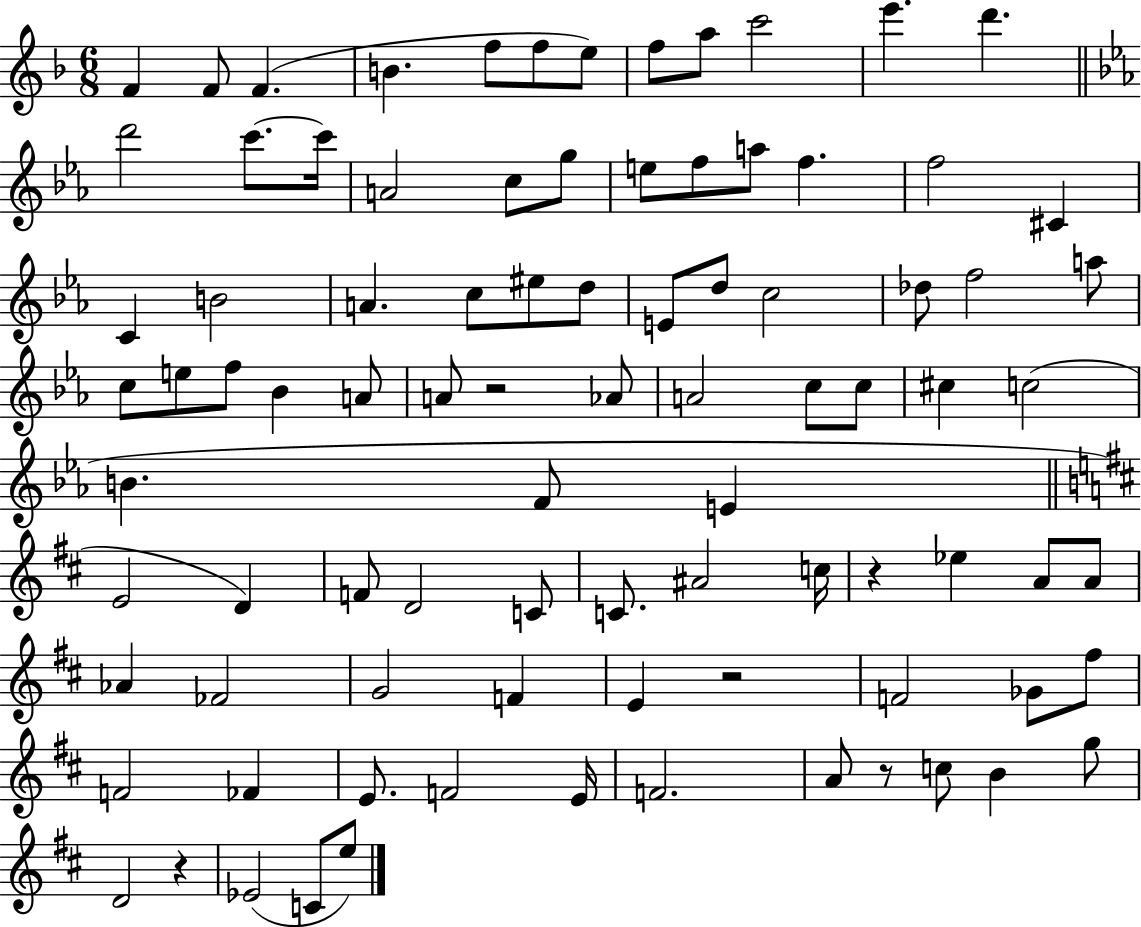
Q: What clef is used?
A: treble